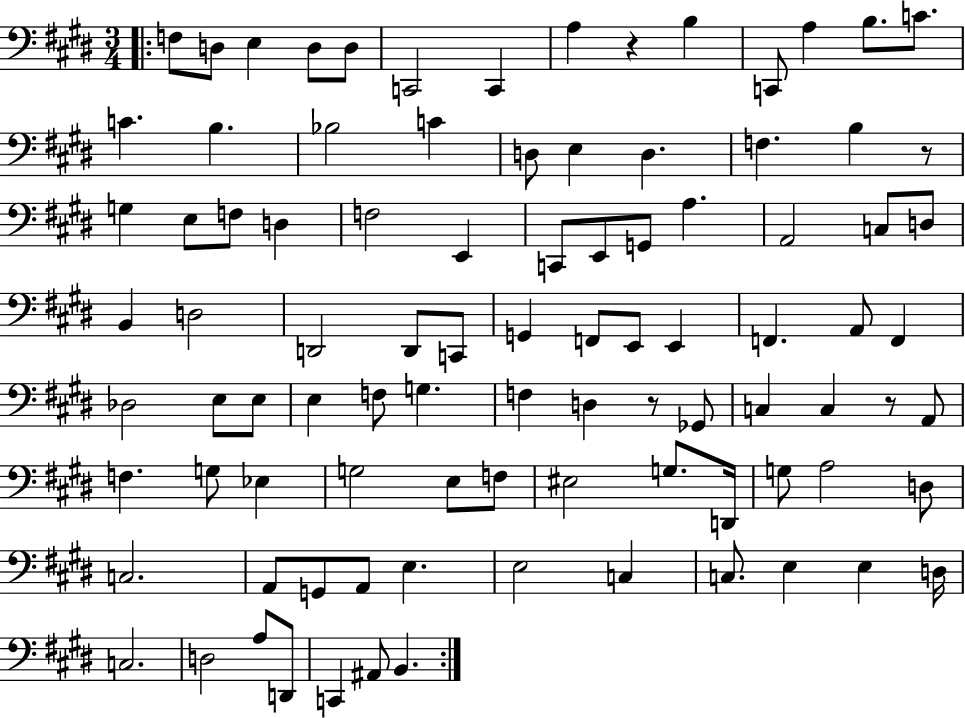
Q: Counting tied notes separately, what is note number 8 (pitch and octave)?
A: A3